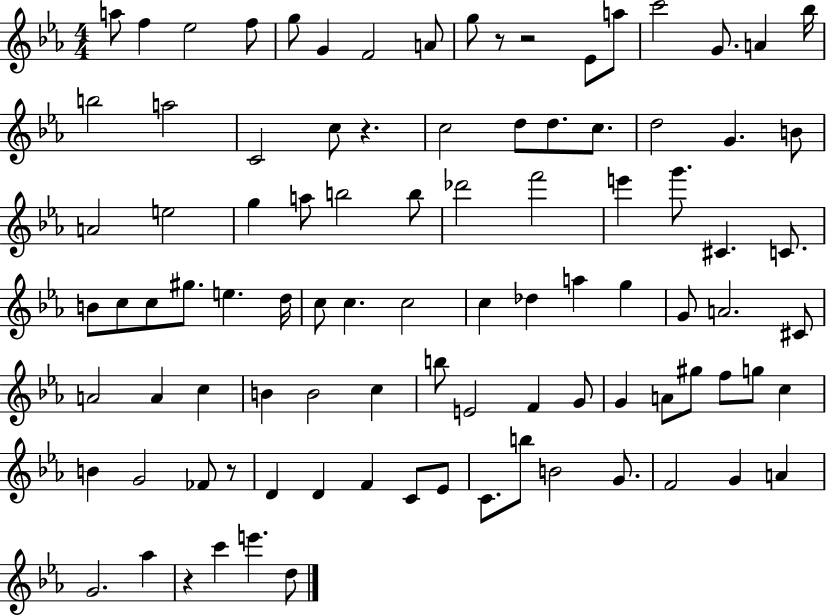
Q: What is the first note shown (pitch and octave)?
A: A5